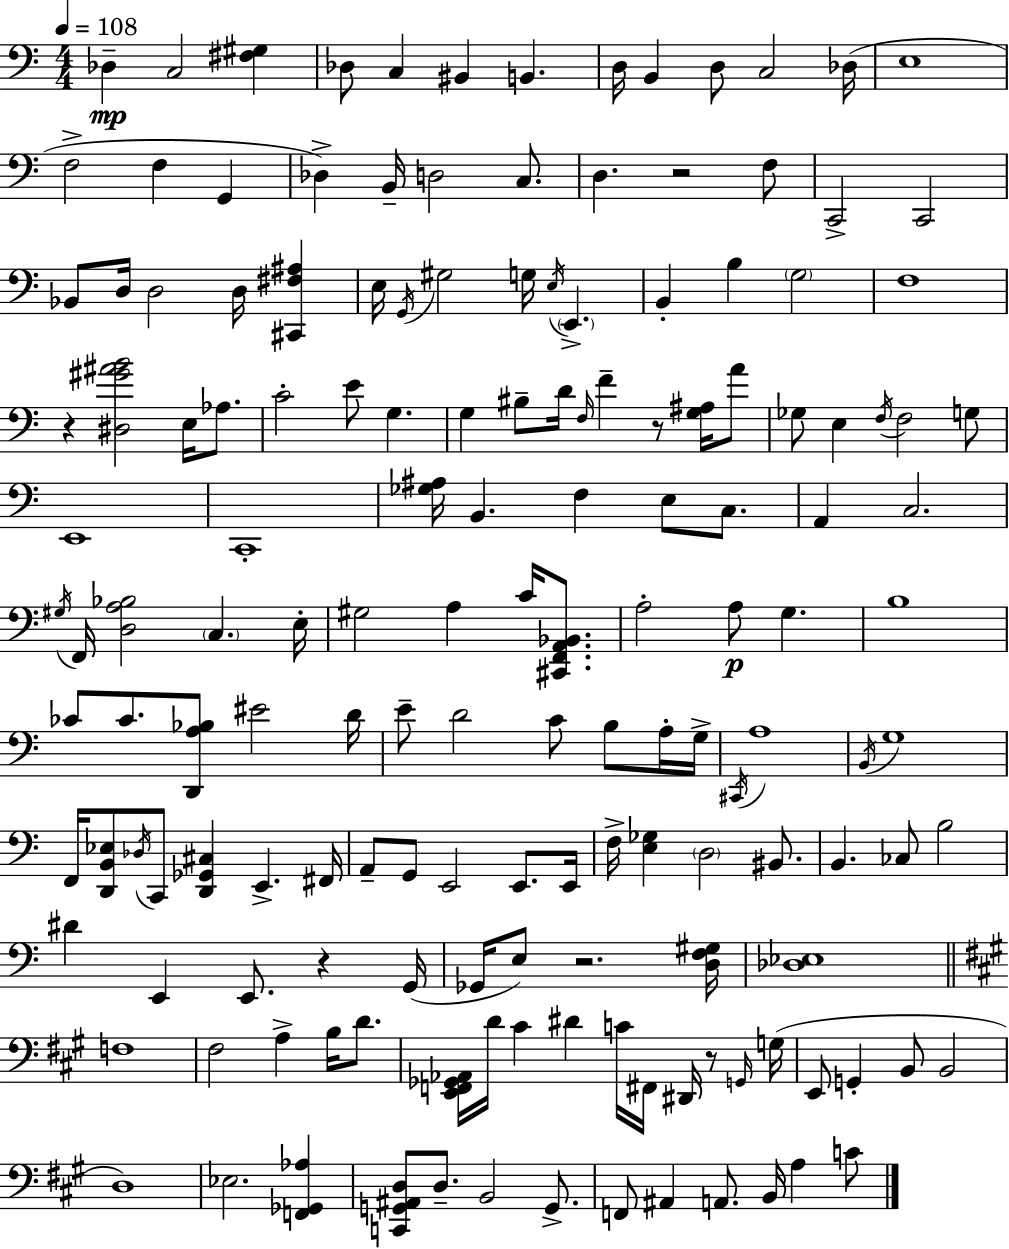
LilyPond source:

{
  \clef bass
  \numericTimeSignature
  \time 4/4
  \key a \minor
  \tempo 4 = 108
  des4--\mp c2 <fis gis>4 | des8 c4 bis,4 b,4. | d16 b,4 d8 c2 des16( | e1 | \break f2-> f4 g,4 | des4->) b,16-- d2 c8. | d4. r2 f8 | c,2-> c,2 | \break bes,8 d16 d2 d16 <cis, fis ais>4 | e16 \acciaccatura { g,16 } gis2 g16 \acciaccatura { e16 } \parenthesize e,4.-> | b,4-. b4 \parenthesize g2 | f1 | \break r4 <dis gis' ais' b'>2 e16 aes8. | c'2-. e'8 g4. | g4 bis8-- d'16 \grace { f16 } f'4-- r8 <g ais>16 a'8 | ges8 e4 \acciaccatura { f16 } f2 g8 | \break e,1 | c,1-. | <ges ais>16 b,4. f4 e8 c8. | a,4 c2. | \break \acciaccatura { gis16 } f,16 <d a bes>2 \parenthesize c4. e16-. | gis2 a4 c'16 <cis, f, a, bes,>8. | a2-. a8\p g4. | b1 | \break ces'8 ces'8. <d, a bes>8 eis'2 d'16 | e'8-- d'2 c'8 b8 a16-. g16-> | \acciaccatura { cis,16 } a1 | \acciaccatura { b,16 } g1 | \break f,16 <d, b, ees>8 \acciaccatura { des16 } c,8 <d, ges, cis>4 e,4.-> fis,16 | a,8-- g,8 e,2 e,8. e,16 | f16-> <e ges>4 \parenthesize d2 bis,8. | b,4. ces8 b2 | \break dis'4 e,4 e,8. r4 g,16( | ges,16 e8) r2. <d f gis>16 | <des ees>1 | \bar "||" \break \key a \major f1 | fis2 a4-> b16 d'8. | <e, f, ges, aes,>16 d'16 cis'4 dis'4 c'16 fis,16 dis,16 r8 \grace { g,16 } g16( | e,8 g,4-. b,8 b,2 | \break d1) | ees2. <f, ges, aes>4 | <c, g, ais, d>8 d8.-- b,2 g,8.-> | f,8 ais,4 a,8. b,16 a4 c'8 | \break \bar "|."
}